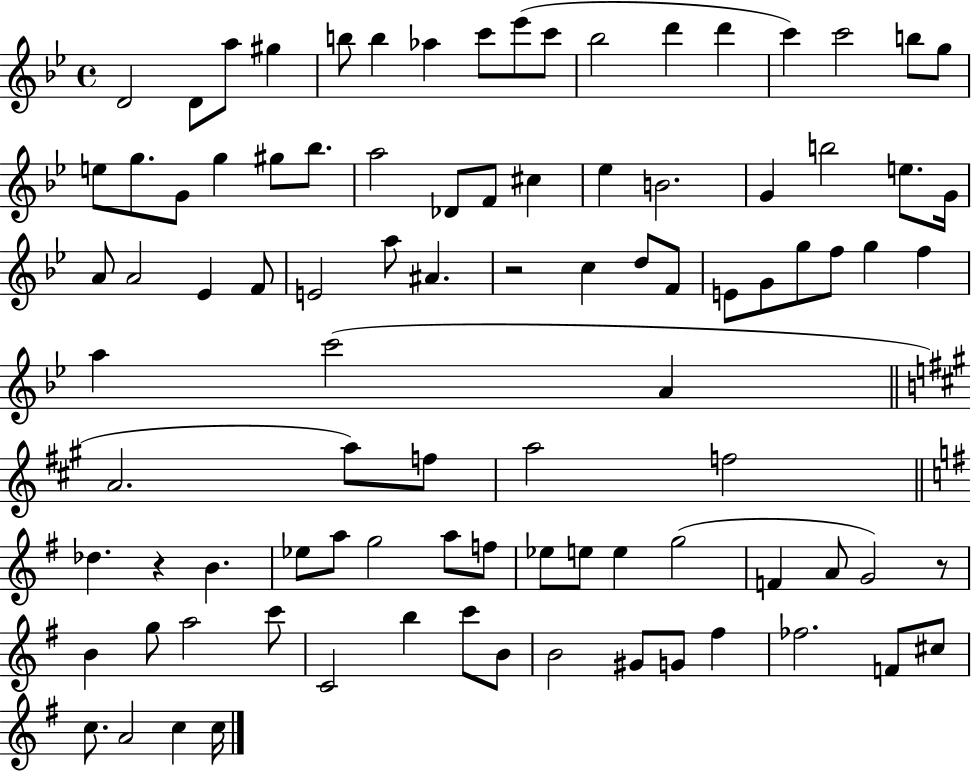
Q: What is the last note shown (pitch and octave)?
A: C5